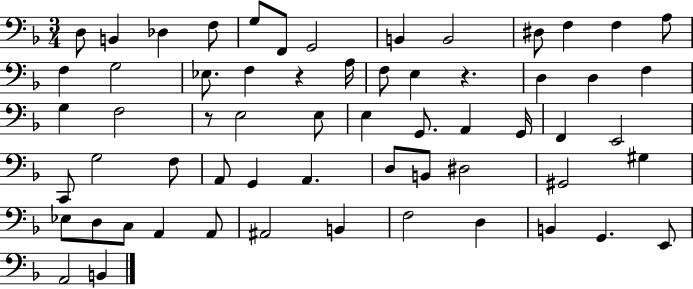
{
  \clef bass
  \numericTimeSignature
  \time 3/4
  \key f \major
  d8 b,4 des4 f8 | g8 f,8 g,2 | b,4 b,2 | dis8 f4 f4 a8 | \break f4 g2 | ees8. f4 r4 a16 | f8 e4 r4. | d4 d4 f4 | \break g4 f2 | r8 e2 e8 | e4 g,8. a,4 g,16 | f,4 e,2 | \break c,8 g2 f8 | a,8 g,4 a,4. | d8 b,8 dis2 | gis,2 gis4 | \break ees8 d8 c8 a,4 a,8 | ais,2 b,4 | f2 d4 | b,4 g,4. e,8 | \break a,2 b,4 | \bar "|."
}